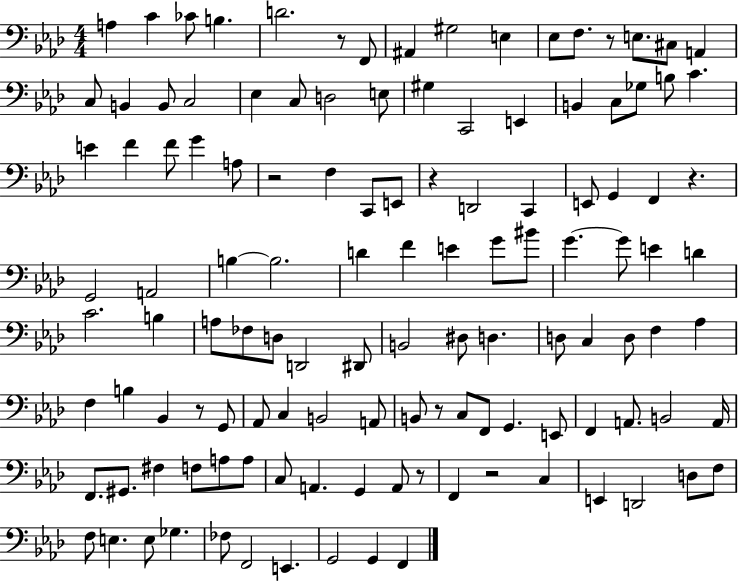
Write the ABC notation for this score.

X:1
T:
M:4/4
L:1/8
K:Ab clef=bass
=A,2 C2 _C =B,3 | =D6 z F,, | ^A,,2 ^G,4 =E,2 | E, F,3/2 z =E,3/2 ^C, =A,,2 |
C, =B,,2 =B,, C,4 | E,2 C, =D,4 =E, | ^G,2 C,,4 =E,,2 | =B,,2 C, _G, =B, C3 |
=E2 F2 F G2 =A, | z4 F,2 C,, =E,, | z2 =D,,4 C,,2 | =E,, G,,2 F,,2 z3 |
G,,4 =A,,4 | =B,2- =B,6 | =D2 F2 =E2 G ^B | G3- G =E2 =D2 |
C6 =B,2 | =A, _F, =D, =D,,4 ^D,, | =B,,4 ^D, =D,3 | =D, C,2 =D, F,2 A,2 |
F,2 =B,2 _B,,2 z G,, | A,, C,2 =B,,4 =A,, | =B,, z C, F,, G,,3 =E,, | F,,2 =A,,3/2 =B,,4 =A,,/2 |
F,,3/2 ^G,,3/2 ^F,2 =F, =A, =A, | C, =A,,3 G,,2 =A,, z | F,,2 z4 C,2 | =E,,2 =D,,4 =D, F, |
F, =E,3 =E, _G,3 | _F, =F,,4 =E,,3 | G,,4 G,,2 F,,2 |]